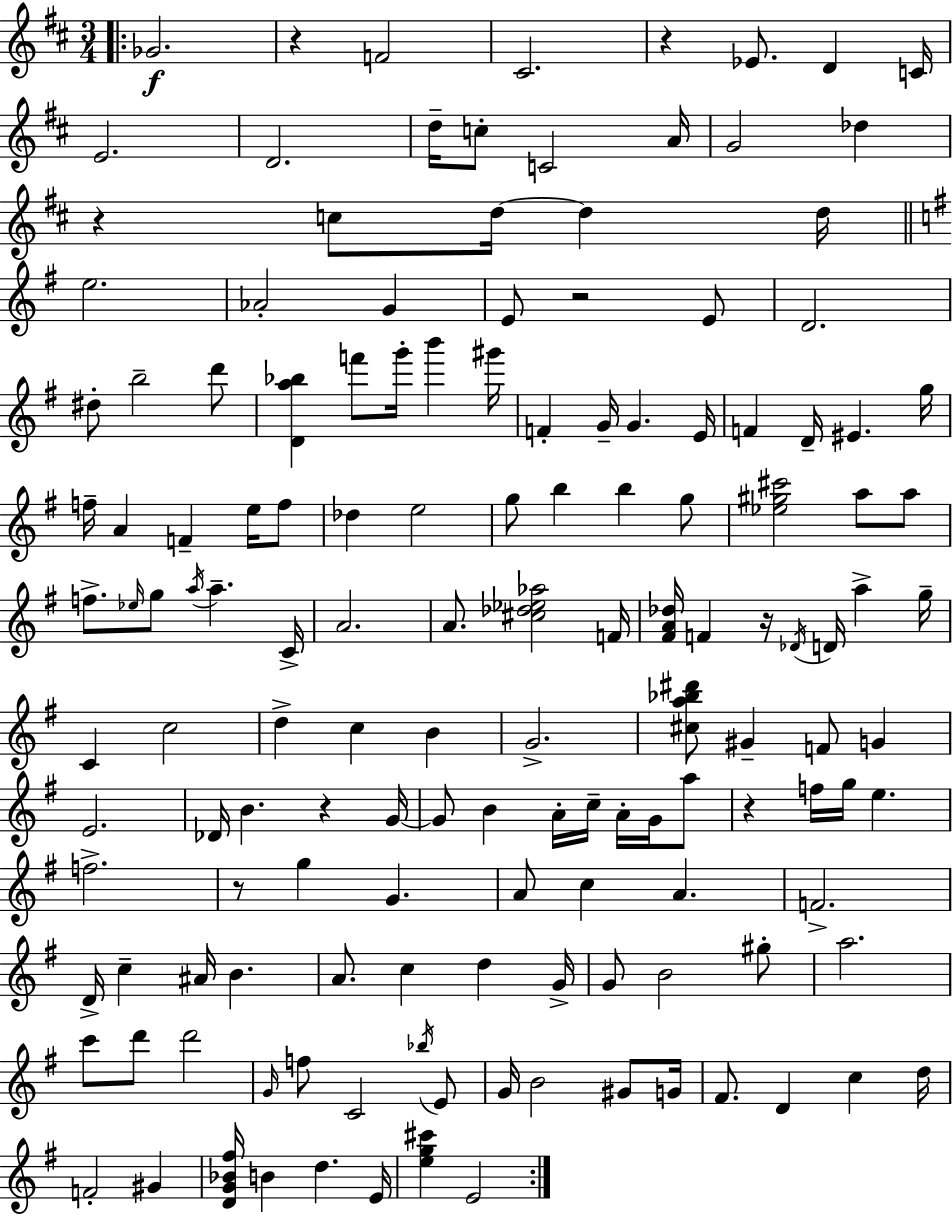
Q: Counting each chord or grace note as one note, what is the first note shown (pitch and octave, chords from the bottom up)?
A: Gb4